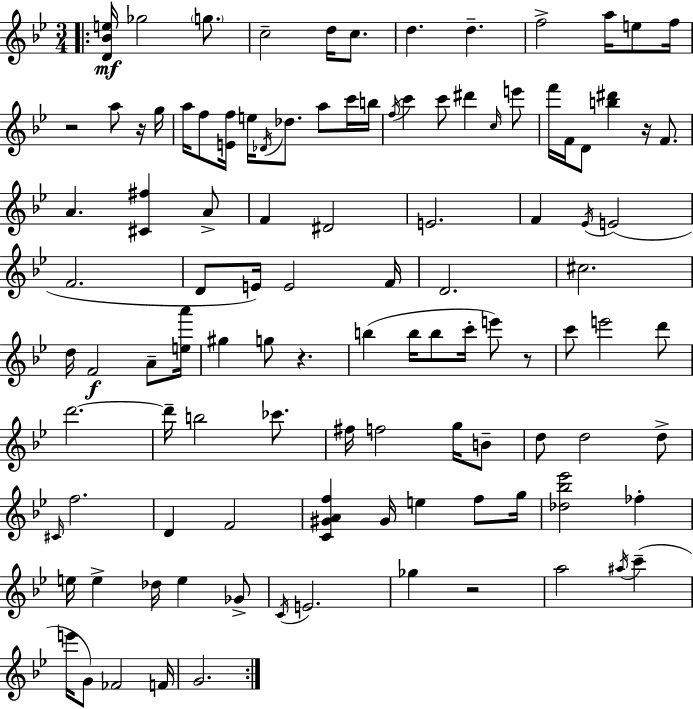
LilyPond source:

{
  \clef treble
  \numericTimeSignature
  \time 3/4
  \key bes \major
  \repeat volta 2 { \bar ".|:" <d' bes' e''>16\mf ges''2 \parenthesize g''8. | c''2-- d''16 c''8. | d''4. d''4.-- | f''2-> a''16 e''8 f''16 | \break r2 a''8 r16 g''16 | a''16 f''8 <e' f''>16 e''16 \acciaccatura { des'16 } des''8. a''8 c'''16 b''16 | \acciaccatura { f''16 } c'''4 c'''8 dis'''4 \grace { c''16 } e'''8 | f'''16 f'16 d'8 <b'' dis'''>4 r16 f'8. | \break a'4. <cis' fis''>4 a'8-> | f'4 dis'2 | e'2. | f'4 \acciaccatura { ees'16 }( e'2 | \break f'2. | d'8 e'16) e'2 f'16 | d'2. | cis''2. | \break d''16 f'2\f a'8-- <e'' a'''>16 | gis''4 g''8 r4. | b''4( b''16 b''8 c'''16-. e'''8) r8 | c'''8 e'''2 d'''8 | \break d'''2.~ | d'''16-- b''2 ces'''8. | fis''16 f''2 g''16 b'8-- | d''8 d''2 d''8-> | \break \grace { cis'16 } f''2. | d'4 f'2 | <c' gis' a' f''>4 gis'16 e''4 f''8 g''16 | <des'' bes'' ees'''>2 fes''4-. | \break e''16 e''4-> des''16 e''4 ges'8-> | \acciaccatura { c'16 } e'2. | ges''4 r2 | a''2 \acciaccatura { ais''16 } c'''4--( | \break e'''16 g'8) fes'2 f'16 | g'2. | }
}